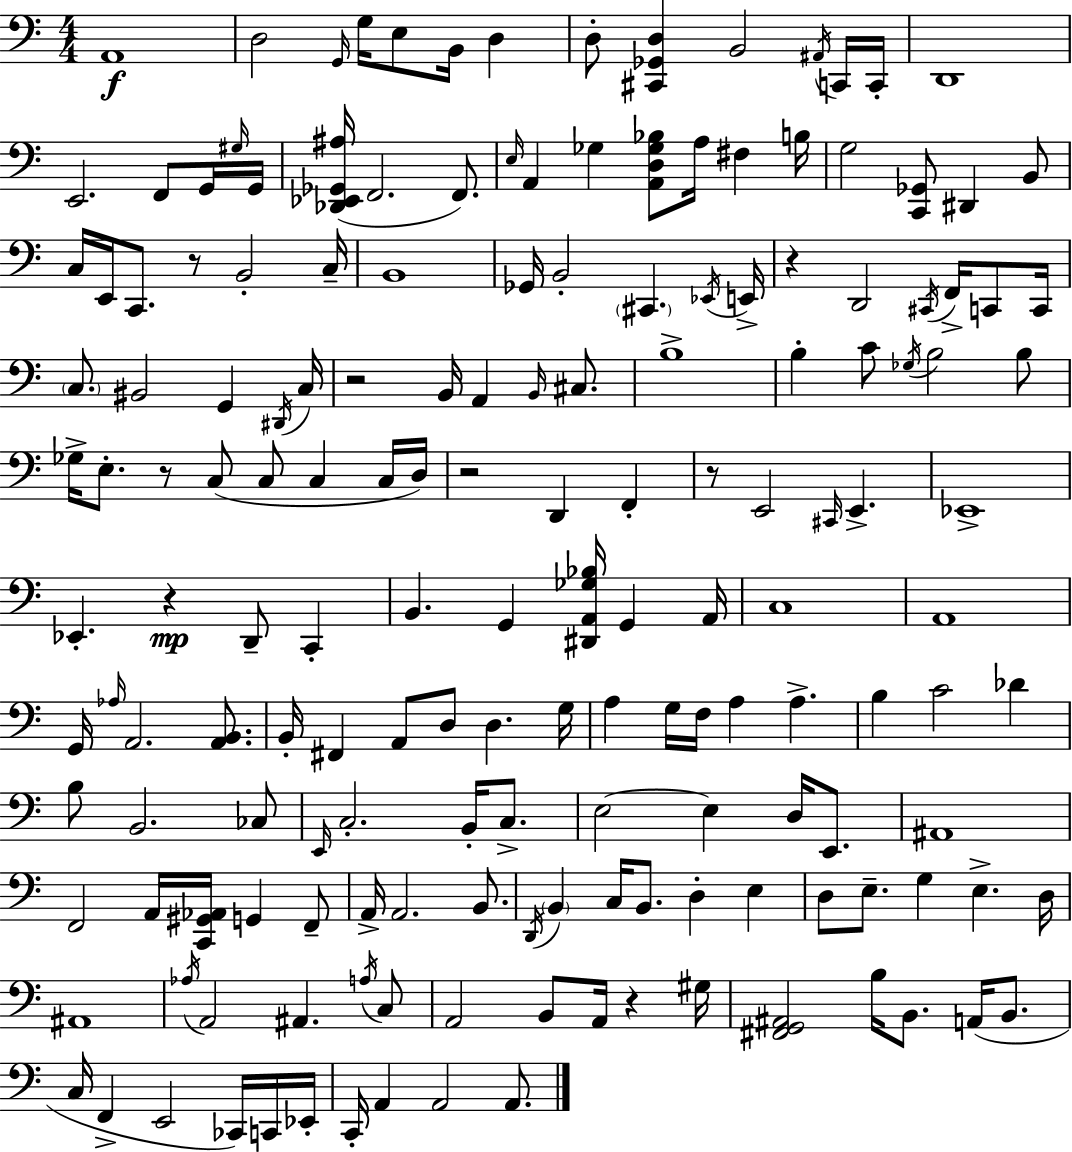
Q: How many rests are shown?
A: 8